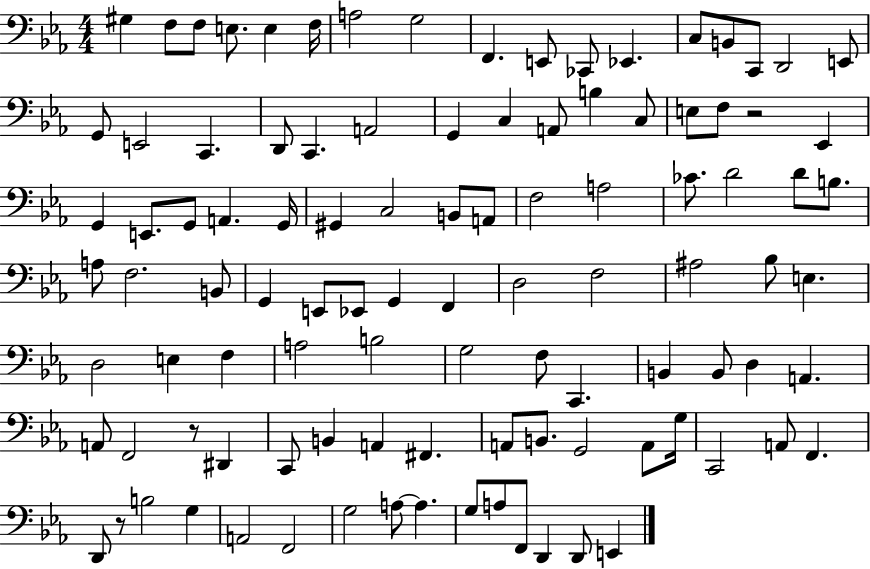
{
  \clef bass
  \numericTimeSignature
  \time 4/4
  \key ees \major
  gis4 f8 f8 e8. e4 f16 | a2 g2 | f,4. e,8 ces,8 ees,4. | c8 b,8 c,8 d,2 e,8 | \break g,8 e,2 c,4. | d,8 c,4. a,2 | g,4 c4 a,8 b4 c8 | e8 f8 r2 ees,4 | \break g,4 e,8. g,8 a,4. g,16 | gis,4 c2 b,8 a,8 | f2 a2 | ces'8. d'2 d'8 b8. | \break a8 f2. b,8 | g,4 e,8 ees,8 g,4 f,4 | d2 f2 | ais2 bes8 e4. | \break d2 e4 f4 | a2 b2 | g2 f8 c,4. | b,4 b,8 d4 a,4. | \break a,8 f,2 r8 dis,4 | c,8 b,4 a,4 fis,4. | a,8 b,8. g,2 a,8 g16 | c,2 a,8 f,4. | \break d,8 r8 b2 g4 | a,2 f,2 | g2 a8~ a4. | g8 a8 f,8 d,4 d,8 e,4 | \break \bar "|."
}